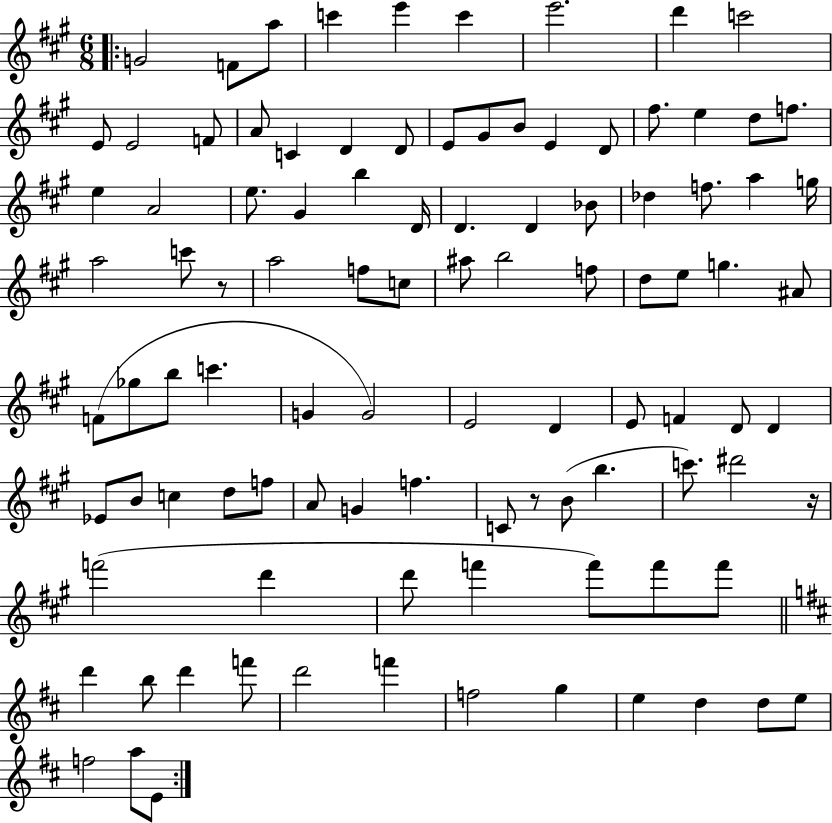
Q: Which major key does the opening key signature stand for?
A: A major